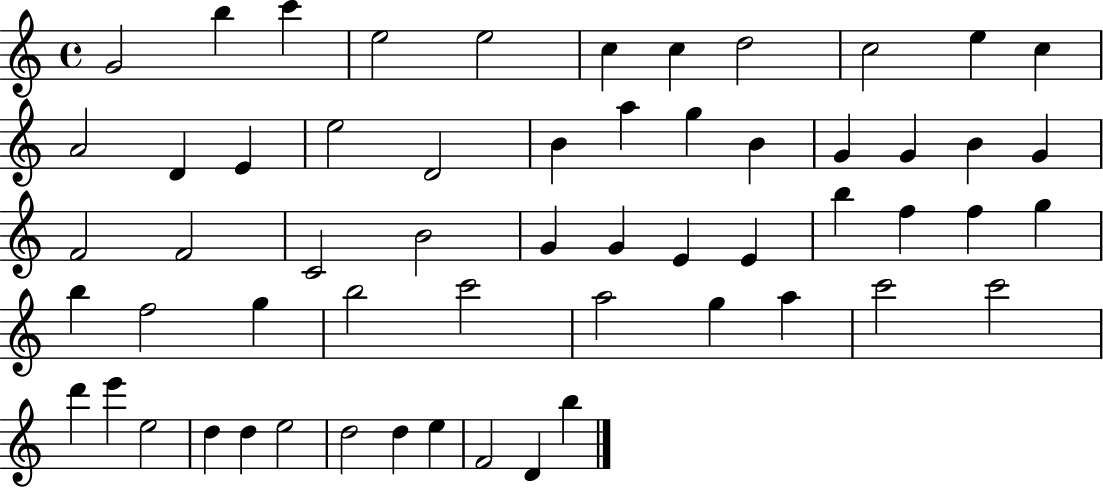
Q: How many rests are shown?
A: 0